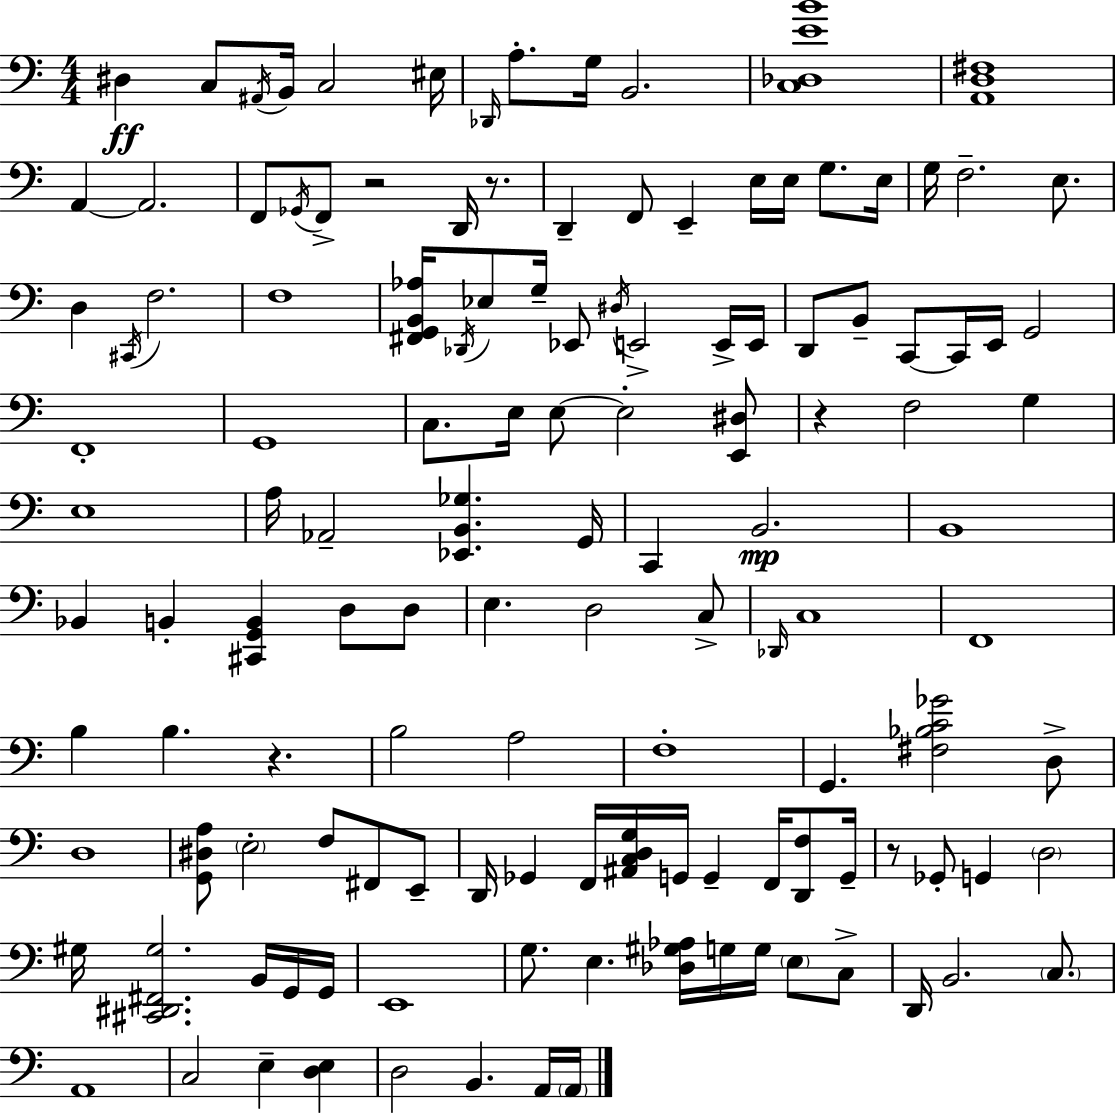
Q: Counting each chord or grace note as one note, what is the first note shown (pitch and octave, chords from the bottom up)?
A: D#3